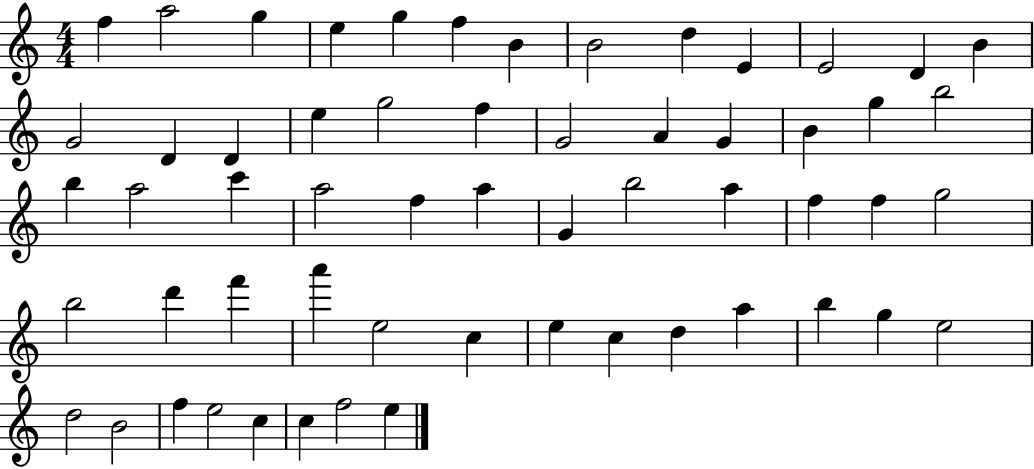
F5/q A5/h G5/q E5/q G5/q F5/q B4/q B4/h D5/q E4/q E4/h D4/q B4/q G4/h D4/q D4/q E5/q G5/h F5/q G4/h A4/q G4/q B4/q G5/q B5/h B5/q A5/h C6/q A5/h F5/q A5/q G4/q B5/h A5/q F5/q F5/q G5/h B5/h D6/q F6/q A6/q E5/h C5/q E5/q C5/q D5/q A5/q B5/q G5/q E5/h D5/h B4/h F5/q E5/h C5/q C5/q F5/h E5/q